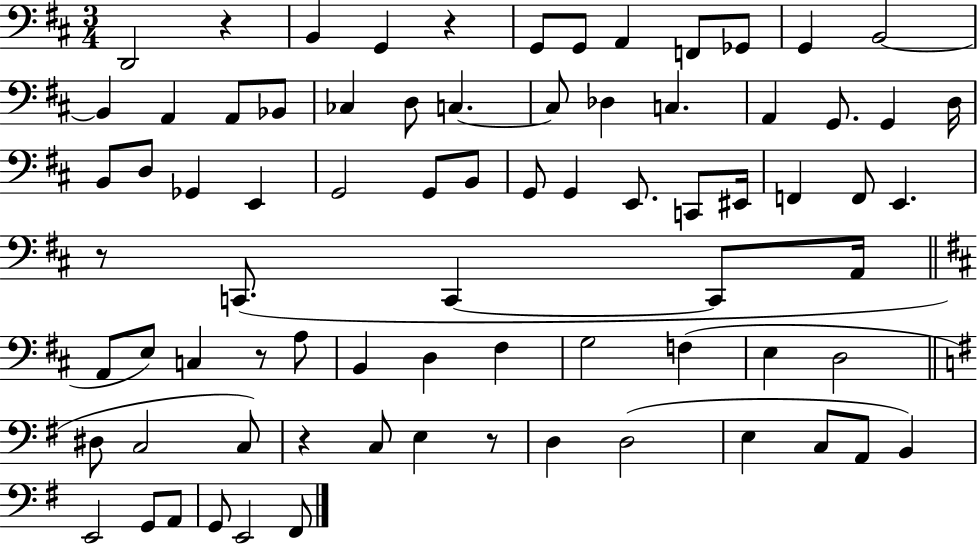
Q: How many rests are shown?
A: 6